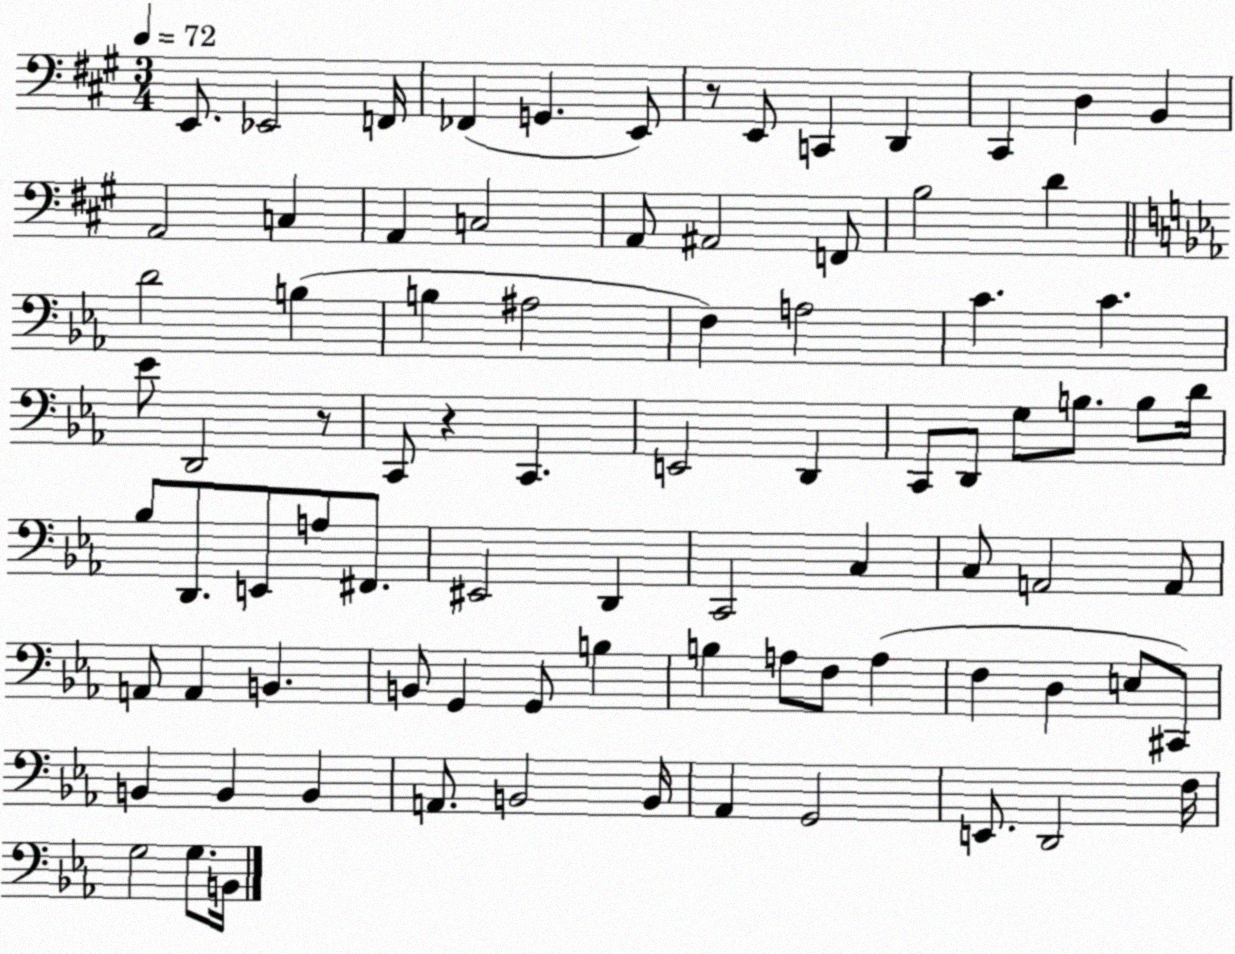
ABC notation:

X:1
T:
M:3/4
L:1/8
Q:1/4=72
K:A clef=bass
E,,3/2 _E,,4 =F,,/2 | (_F,,2 =G,,3 E,,) | z E,, =C,,2 D,,2 | C,,2 D,2 B,,2 |
A,,4 =C,2 | A,,2 =C,4 | A,, ^A,,4 =F,, | B,4 D2 ||
K:Eb clef=bass
D4 (=B,2 | =B,2 ^A,4 | F,2) =A,4 | C3 C3 |
E D,,4 z | C,, z2 C,,3 | =E,,4 D,,2 | C,, D,, G, =B,3/2 =B, D/2 |
B, D,,3/2 =E,, =A, ^F,,3/2 | ^E,,4 D,,2 | C,,4 C,2 | C, =A,,4 =A,, |
=A,, =A,,2 =B,,3 | =B,, G,,2 G,, =B,2 | =B,2 =A, F, (=A,2 | F,2 D,2 =E, ^C,,) |
=B,,2 =B,,2 =B,,2 | =A,,3/2 =B,,4 =B,,/2 | A,,2 G,,4 | =E,,3/2 D,,4 F,/2 |
G,4 G,3/2 =B,,/2 |]